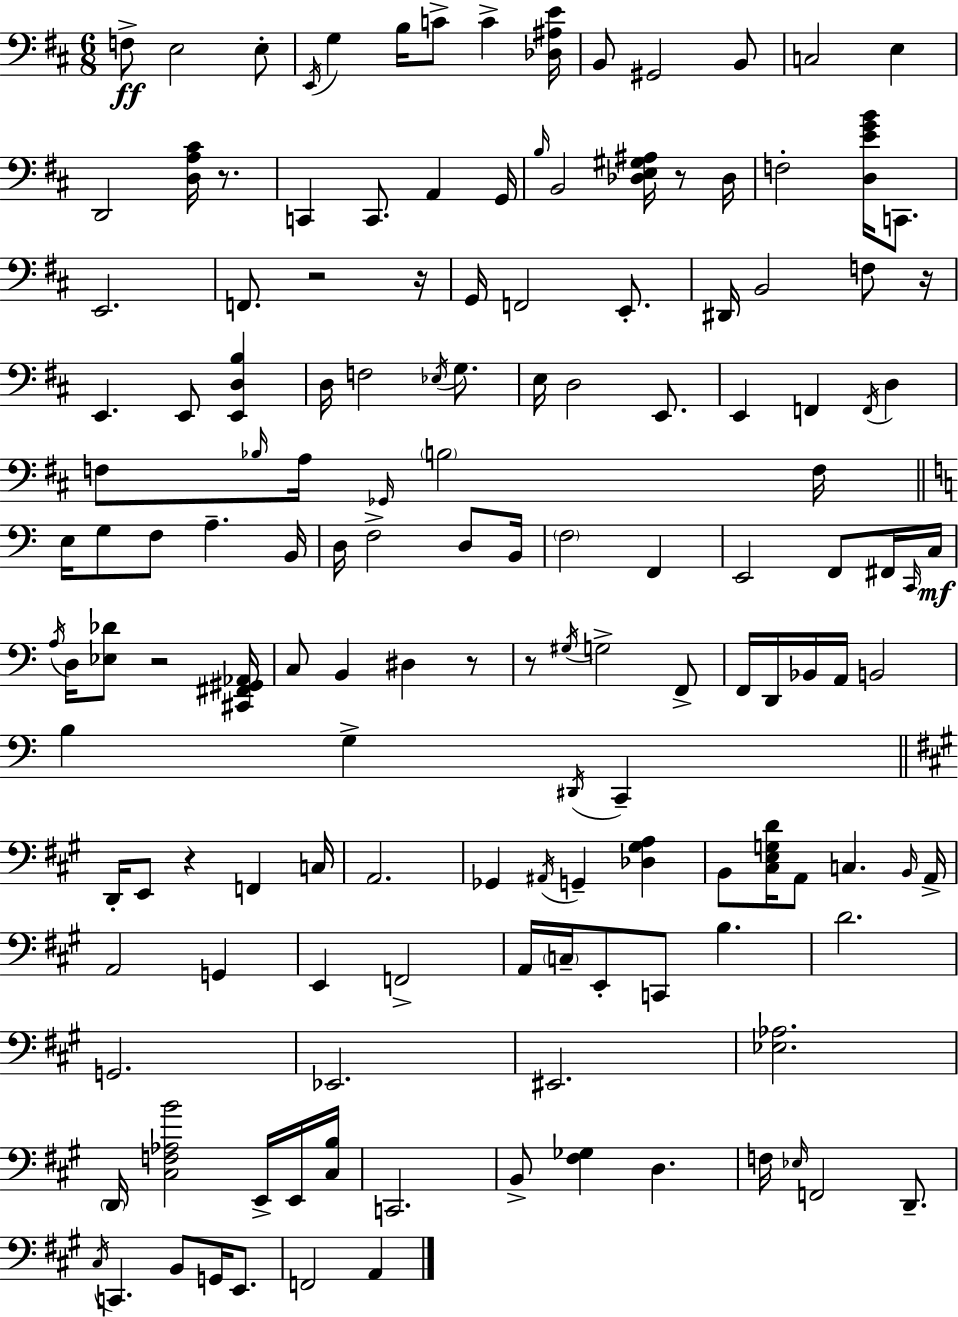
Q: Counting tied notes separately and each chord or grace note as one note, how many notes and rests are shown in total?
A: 148